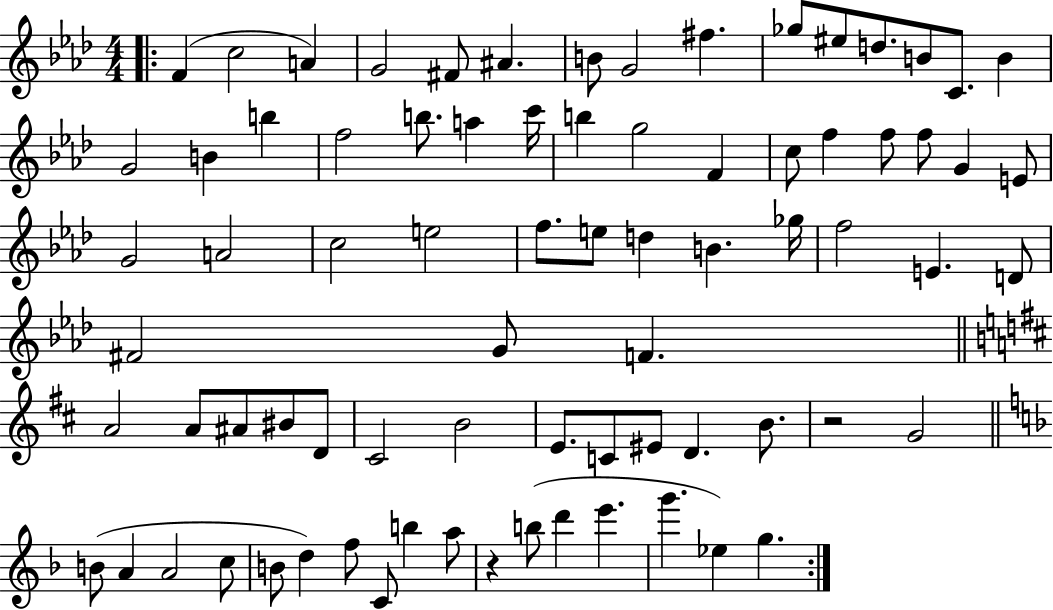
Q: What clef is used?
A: treble